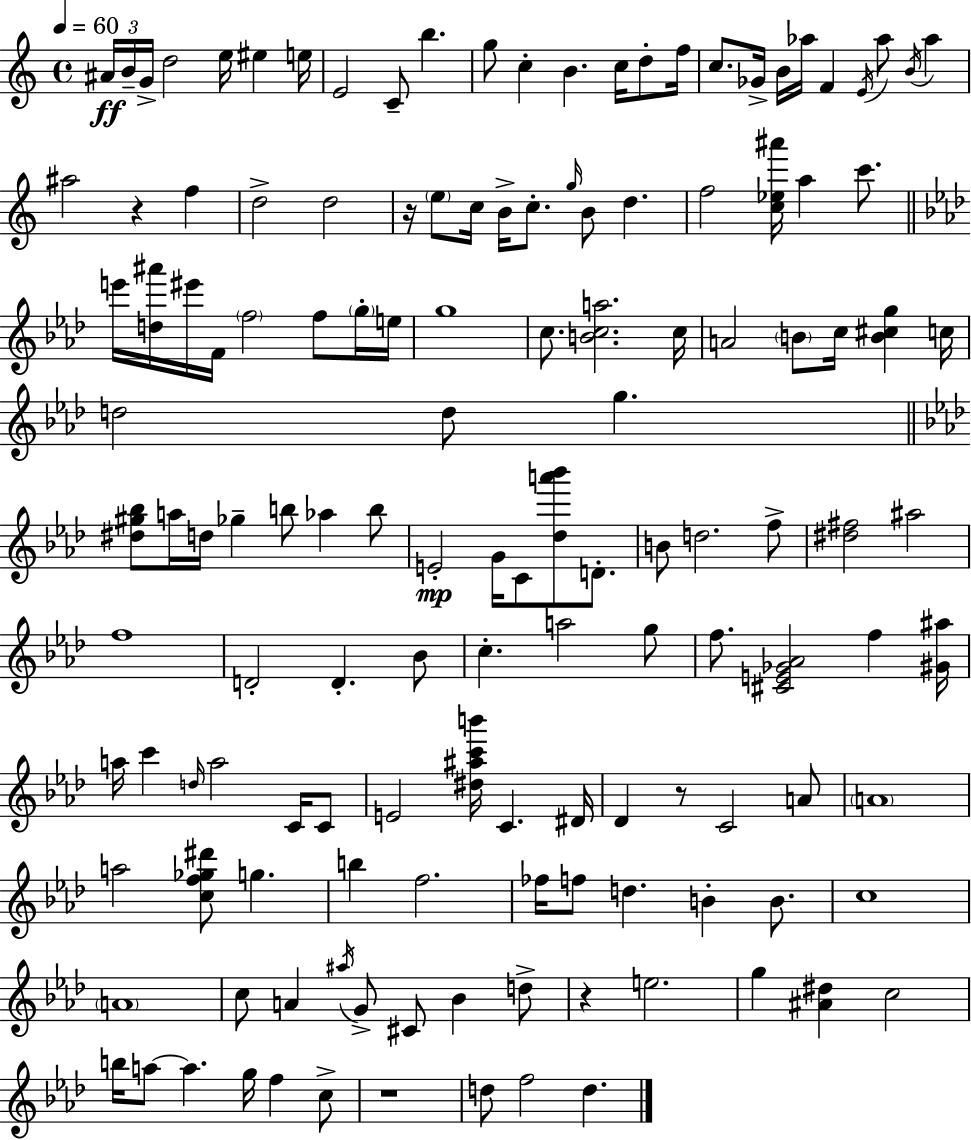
{
  \clef treble
  \time 4/4
  \defaultTimeSignature
  \key a \minor
  \tempo 4 = 60
  \tuplet 3/2 { ais'16\ff b'16-- g'16-> } d''2 e''16 eis''4 e''16 | e'2 c'8-- b''4. | g''8 c''4-. b'4. c''16 d''8-. f''16 | c''8. ges'16-> b'16 aes''16 f'4 \acciaccatura { e'16 } aes''8 \acciaccatura { b'16 } aes''4 | \break ais''2 r4 f''4 | d''2-> d''2 | r16 \parenthesize e''8 c''16 b'16-> c''8.-. \grace { g''16 } b'8 d''4. | f''2 <c'' ees'' ais'''>16 a''4 c'''8. | \break \bar "||" \break \key aes \major e'''16 <d'' ais'''>16 eis'''16 f'16 \parenthesize f''2 f''8 \parenthesize g''16-. e''16 | g''1 | c''8. <b' c'' a''>2. c''16 | a'2 \parenthesize b'8 c''16 <b' cis'' g''>4 c''16 | \break d''2 d''8 g''4. | \bar "||" \break \key f \minor <dis'' gis'' bes''>8 a''16 d''16 ges''4-- b''8 aes''4 b''8 | e'2-.\mp g'16 c'8 <des'' a''' bes'''>8 d'8.-. | b'8 d''2. f''8-> | <dis'' fis''>2 ais''2 | \break f''1 | d'2-. d'4.-. bes'8 | c''4.-. a''2 g''8 | f''8. <cis' e' ges' aes'>2 f''4 <gis' ais''>16 | \break a''16 c'''4 \grace { d''16 } a''2 c'16 c'8 | e'2 <dis'' ais'' c''' b'''>16 c'4. dis'16 | des'4 r8 c'2 a'8 | \parenthesize a'1 | \break a''2 <c'' f'' ges'' dis'''>8 g''4. | b''4 f''2. | fes''16 f''8 d''4. b'4-. b'8. | c''1 | \break \parenthesize a'1 | c''8 a'4 \acciaccatura { ais''16 } g'8-> cis'8 bes'4 d''8-> | r4 e''2. | g''4 <ais' dis''>4 c''2 | \break b''16 a''8~ a''4. g''16 f''4 c''8-> | r1 | d''8 f''2 d''4. | \bar "|."
}